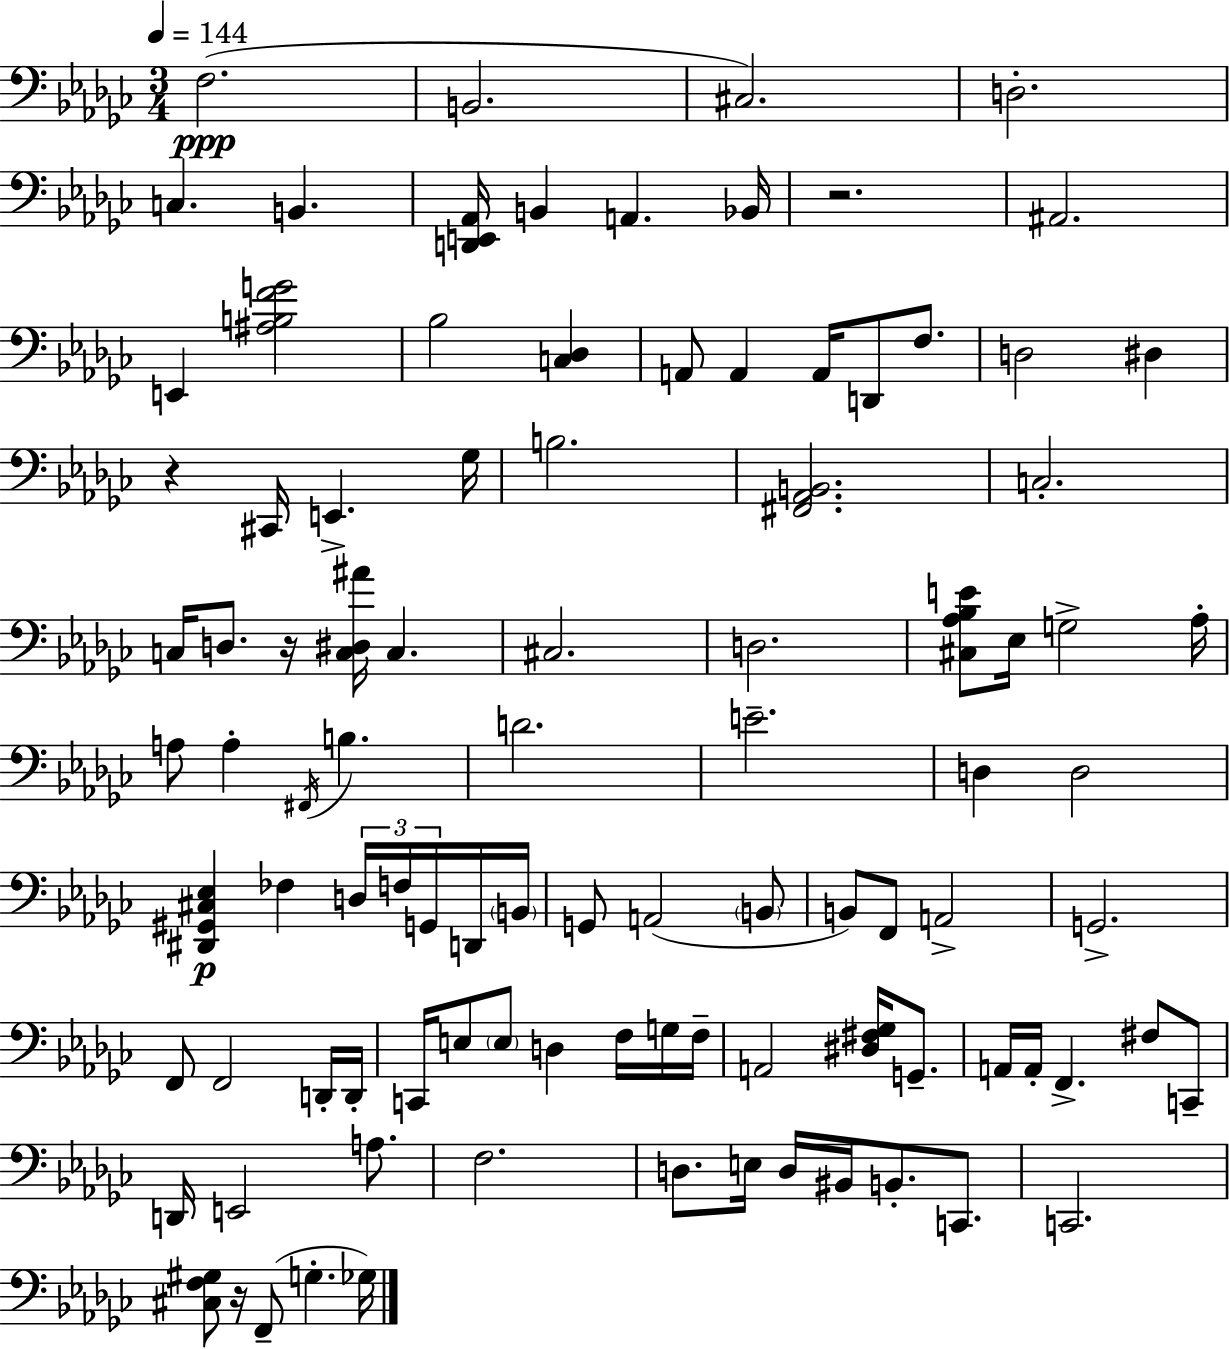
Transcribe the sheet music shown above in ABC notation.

X:1
T:
M:3/4
L:1/8
Q:1/4=144
K:Ebm clef=bass
(!ppp!F,6 | =B,,6 | ^C,6) | .=D,6 |
=C,3 =B,,3 | [=D,,=E,,A,,]/2 =B,,2 =A,,3 _B,,/2 | z6 | ^A,,6 |
=E,,2 [^A,=B,F=G]4 | B,4 [=C,D,]2 | =A,, =A,,2 =A,,/2 =D,, F,3/2 | =D,4 ^D,2 |
z2 ^C,,/2 !accent!=E,,3 G,/2 | =B,6 | [^F,,A,,=B,,]6 | .=C,6 |
=C,/2 =D,3/2 z/2 [=C,^D,^A]/2 =C,3 | ^C,6 | =D,6 | [^C,A,B,=E] _E,/2 !accent!=G,4 .A,/2 |
=A, .=A,2 {/^F,,/2} =B,3 | =D6 | !tenuto!=E6 | =D,2 =D,4 |
!p![^D,,^G,,^C,E,]2 _F,2 (3=D,/2 =F,/2 =G,,/2 =D,,/2 =B,,/2 | =G,, (=A,,4 =B,, | =B,,) F,, !accent!=A,,4 | !accent!=G,,6 |
F,, F,,4 .=D,,/2 .=D,,/2 | =C,,/2 =E, =E, =D,2 F,/2 =G,/2 !tenuto!F,/2 | =A,,4 [^D,^F,G,]/2 !tenuto!=G,,3/2 | =A,,/2 .=A,,/2 !accent!F,,3 ^F, !tenuto!=C,, |
=D,,/2 =E,,4 =A,3/2 | F,6 | =D,3/2 =E,/2 =D,/2 ^B,,/2 .=B,,3/2 =C,,3/2 | =C,,6 |
[^C,F,^G,] z/2 (!tenuto!F,, .=G,3 _G,/2) |]